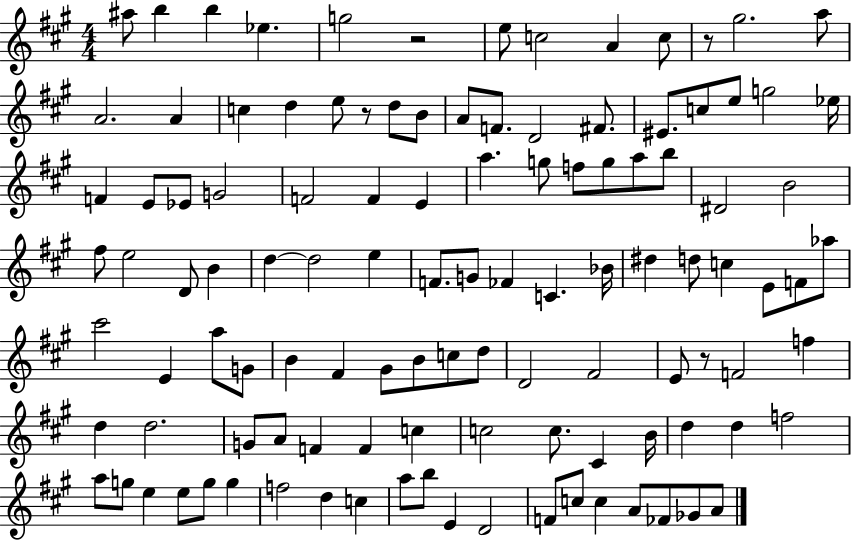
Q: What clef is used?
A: treble